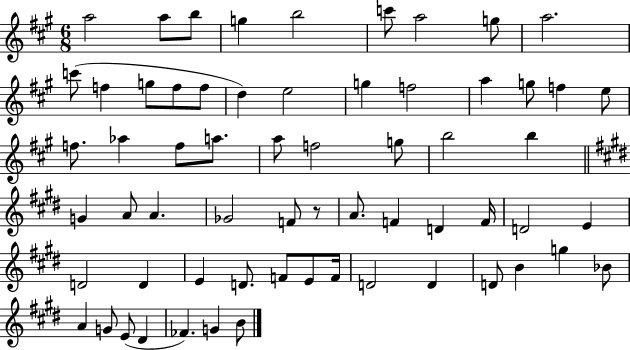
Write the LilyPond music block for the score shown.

{
  \clef treble
  \numericTimeSignature
  \time 6/8
  \key a \major
  a''2 a''8 b''8 | g''4 b''2 | c'''8 a''2 g''8 | a''2. | \break c'''8( f''4 g''8 f''8 f''8 | d''4) e''2 | g''4 f''2 | a''4 g''8 f''4 e''8 | \break f''8. aes''4 f''8 a''8. | a''8 f''2 g''8 | b''2 b''4 | \bar "||" \break \key e \major g'4 a'8 a'4. | ges'2 f'8 r8 | a'8. f'4 d'4 f'16 | d'2 e'4 | \break d'2 d'4 | e'4 d'8. f'8 e'8 f'16 | d'2 d'4 | d'8 b'4 g''4 bes'8 | \break a'4 g'8 e'8( dis'4 | fes'4.) g'4 b'8 | \bar "|."
}